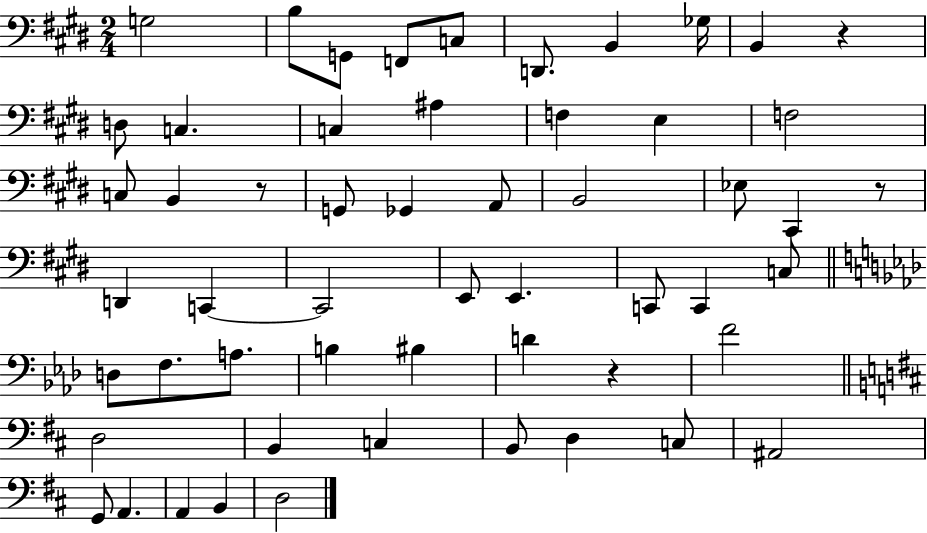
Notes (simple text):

G3/h B3/e G2/e F2/e C3/e D2/e. B2/q Gb3/s B2/q R/q D3/e C3/q. C3/q A#3/q F3/q E3/q F3/h C3/e B2/q R/e G2/e Gb2/q A2/e B2/h Eb3/e C#2/q R/e D2/q C2/q C2/h E2/e E2/q. C2/e C2/q C3/e D3/e F3/e. A3/e. B3/q B#3/q D4/q R/q F4/h D3/h B2/q C3/q B2/e D3/q C3/e A#2/h G2/e A2/q. A2/q B2/q D3/h